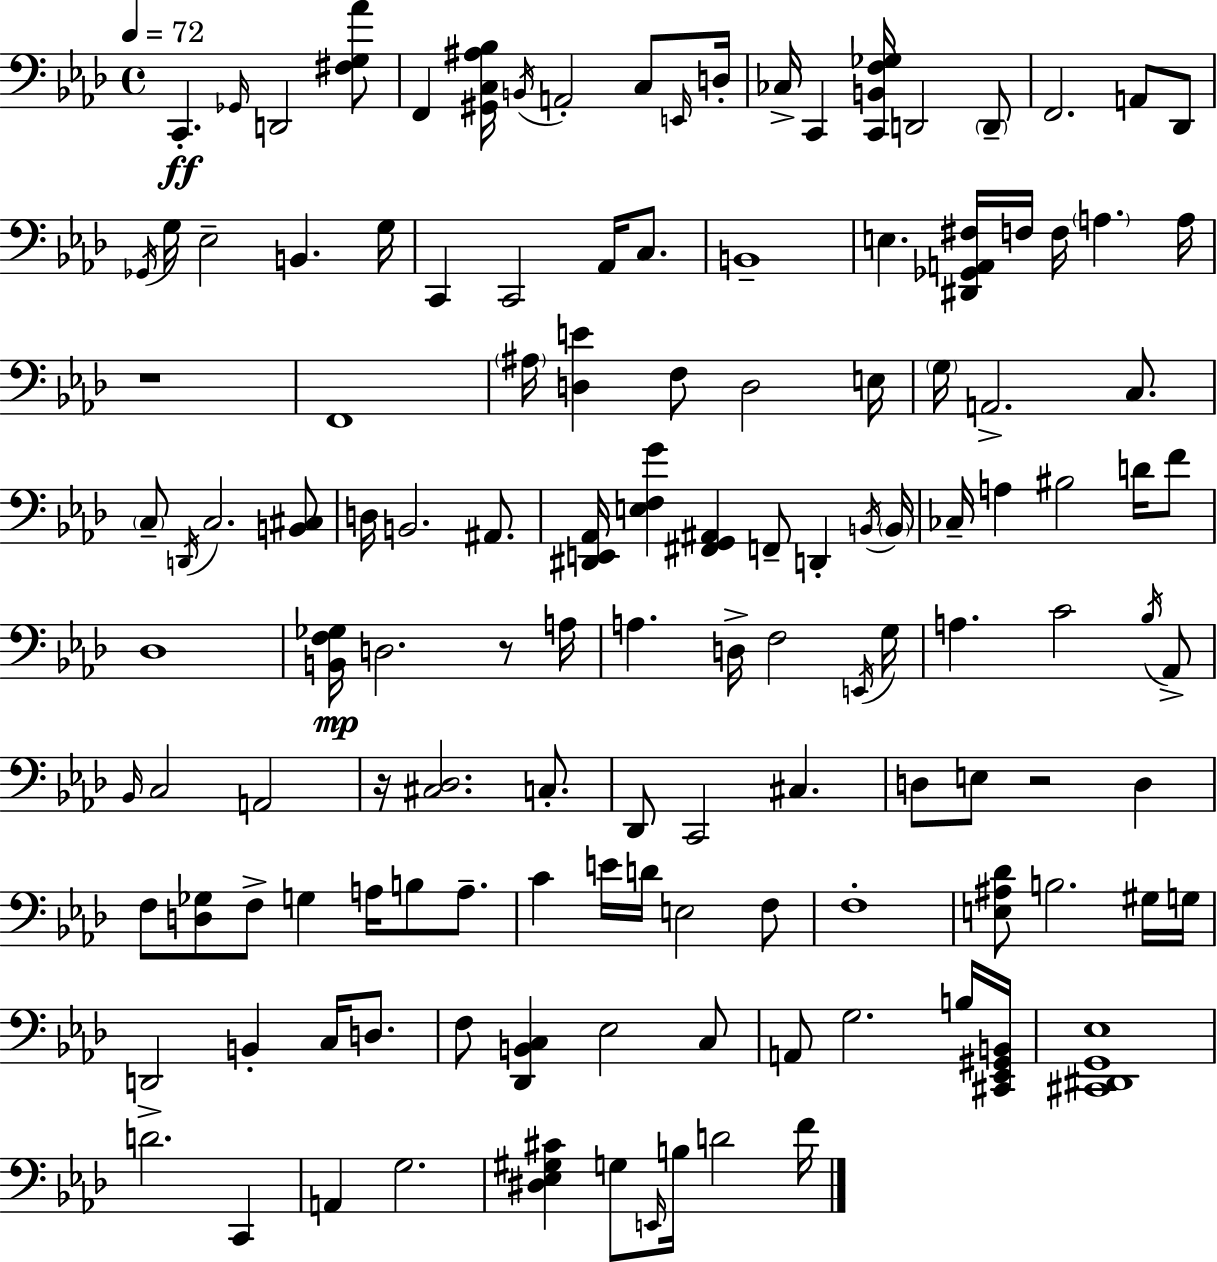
{
  \clef bass
  \time 4/4
  \defaultTimeSignature
  \key f \minor
  \tempo 4 = 72
  c,4.-.\ff \grace { ges,16 } d,2 <fis g aes'>8 | f,4 <gis, c ais bes>16 \acciaccatura { b,16 } a,2-. c8 \grace { e,16 } d16-. | ces16-> c,4 <c, b, f ges>16 d,2 \parenthesize d,8-- | f,2. a,8 des,8 | \break \acciaccatura { ges,16 } g16 ees2-- b,4. g16 | c,4 c,2 aes,16 c8. | b,1-- | e4. <dis, ges, a, fis>16 f16 f16 \parenthesize a4. a16 | \break r1 | f,1 | \parenthesize ais16 <d e'>4 f8 d2 e16 | \parenthesize g16 a,2.-> c8. | \break \parenthesize c8-- \acciaccatura { d,16 } c2. <b, cis>8 | d16 b,2. ais,8. | <dis, e, aes,>16 <e f g'>4 <fis, g, ais,>4 f,8-- d,4-. \acciaccatura { b,16 } \parenthesize b,16 | ces16-- a4 bis2 d'16 f'8 | \break des1 | <b, f ges>16\mp d2. r8 a16 | a4. d16-> f2 \acciaccatura { e,16 } g16 | a4. c'2 \acciaccatura { bes16 } aes,8-> | \break \grace { bes,16 } c2 a,2 | r16 <cis des>2. c8.-. | des,8 c,2 cis4. | d8 e8 r2 d4 | \break f8 <d ges>8 f8-> g4 a16 b8 a8.-- | c'4 e'16 d'16 e2 f8 | f1-. | <e ais des'>8 b2. gis16 g16 | \break d,2-> b,4-. c16 d8. | f8 <des, b, c>4 ees2 c8 | a,8 g2. b16 <cis, ees, gis, b,>16 | <cis, dis, g, ees>1 | \break d'2. c,4 | a,4 g2. | <dis ees gis cis'>4 g8 \grace { e,16 } b16 d'2 f'16 | \bar "|."
}